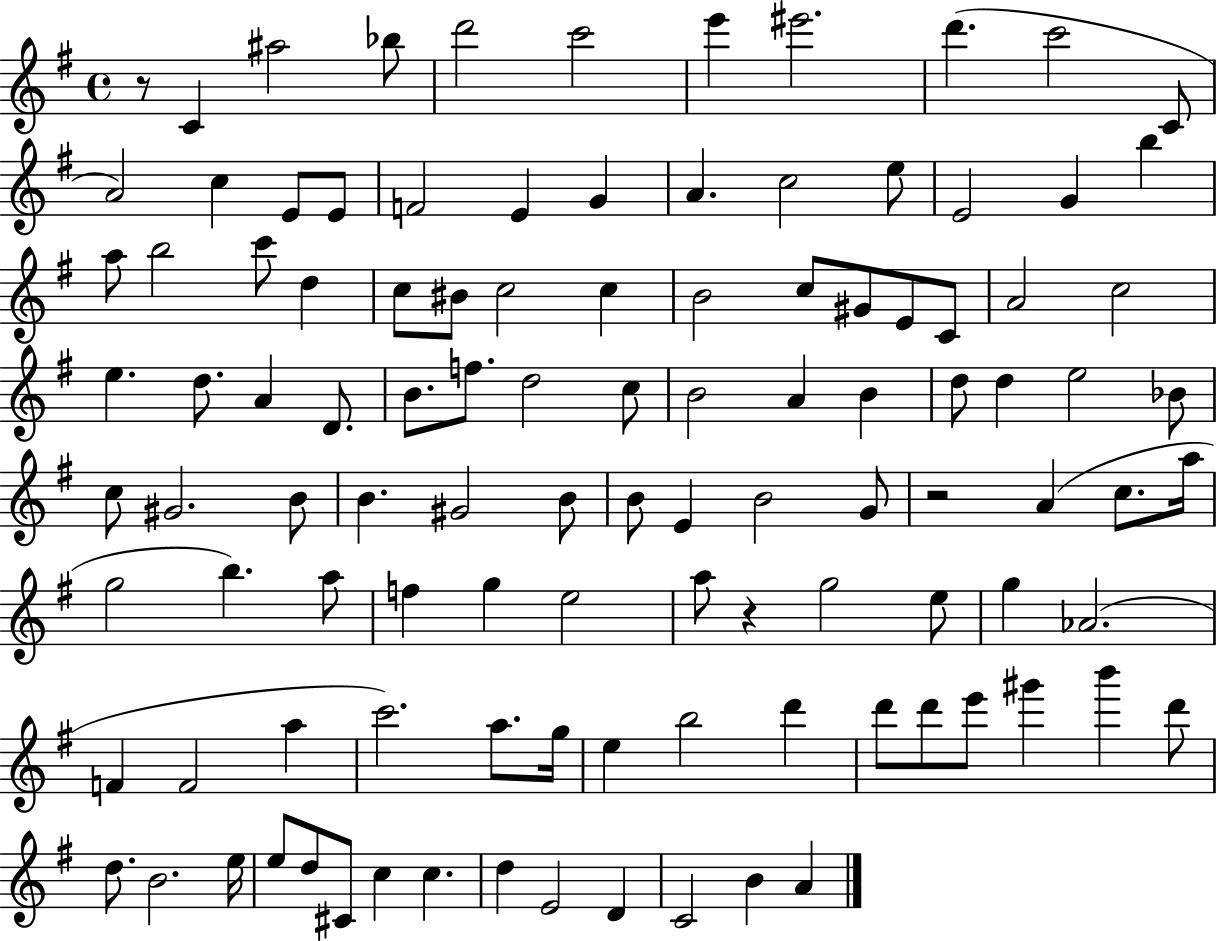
X:1
T:
M:C
L:1/8
K:G
z C2 ^a4 _b | d'4 c'4 | e'2 ^e'6 | (d'3 c'4 C |
A4) c2 E E | =F4 E2 G2 | A3 c4 e | E4 G2 b2 |
a b4 c' d2 | c ^B c4 c2 | B4 c ^G E C | A4 c4 |
e3 d3/2 A2 D3/2 | B3/2 =f3/2 d4 c | B4 A2 B2 | d d2 e4 _B |
c ^G6 B | B3 ^G4 B | B E2 B4 G | z4 (A2 c3/2 a/2 |
g4 b3) a | =f2 g2 e4 | a z2 g4 e | g2 (_A6 |
=F2 =F4 a2 | c'6) a3/2 g/2 | e2 b4 d'2 | d' d' e' ^g'2 b'2 d' |
d3/2 B6 e/2 | e d ^C =c2 =c3 | d2 E4 D2 | C4 B2 A2 |]